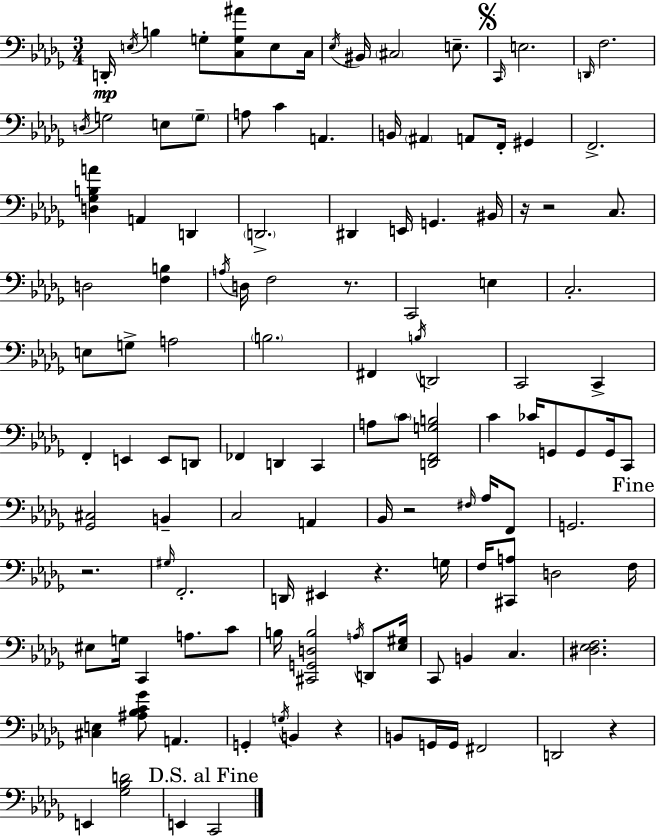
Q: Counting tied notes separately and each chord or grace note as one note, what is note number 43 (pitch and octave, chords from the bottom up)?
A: C2